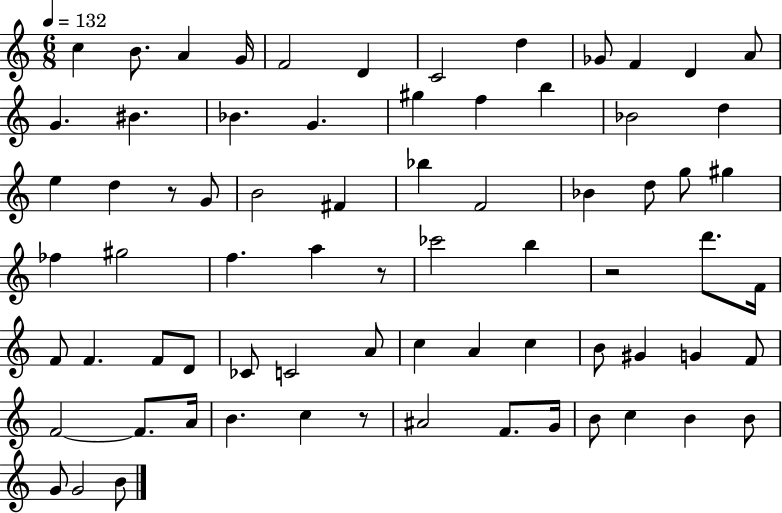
X:1
T:
M:6/8
L:1/8
Q:1/4=132
K:C
c2 B3/2 A2 G/2 | F4 D2 | C4 d2 | _G F2 D2 A |
G3 ^B3 | _B3 G3 | ^g2 f2 b2 | _B4 d2 |
e2 d2 z G | B4 ^F2 | _b2 F4 | _B2 d g ^g2 |
_f2 ^g4 | f3 a2 z | _c'4 b2 | z4 d'3/2 F/2 |
F F3 F D | _C =C4 A | c2 A2 c2 | B ^G2 =G2 F |
F4- F3/2 A/2 | B3 c2 z | ^A4 F3/2 G/2 | B c2 B2 B |
G G4 B |]